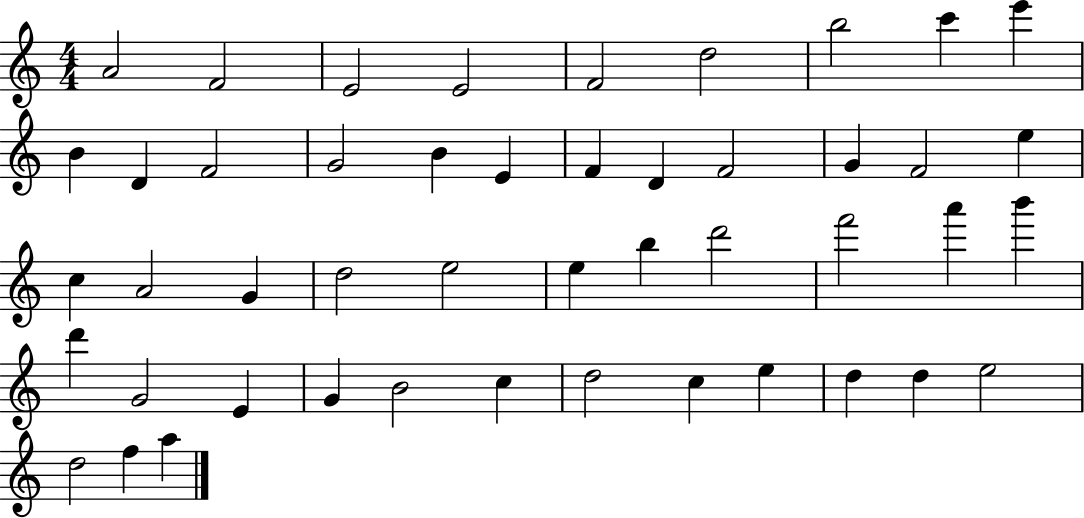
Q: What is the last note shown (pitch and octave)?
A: A5